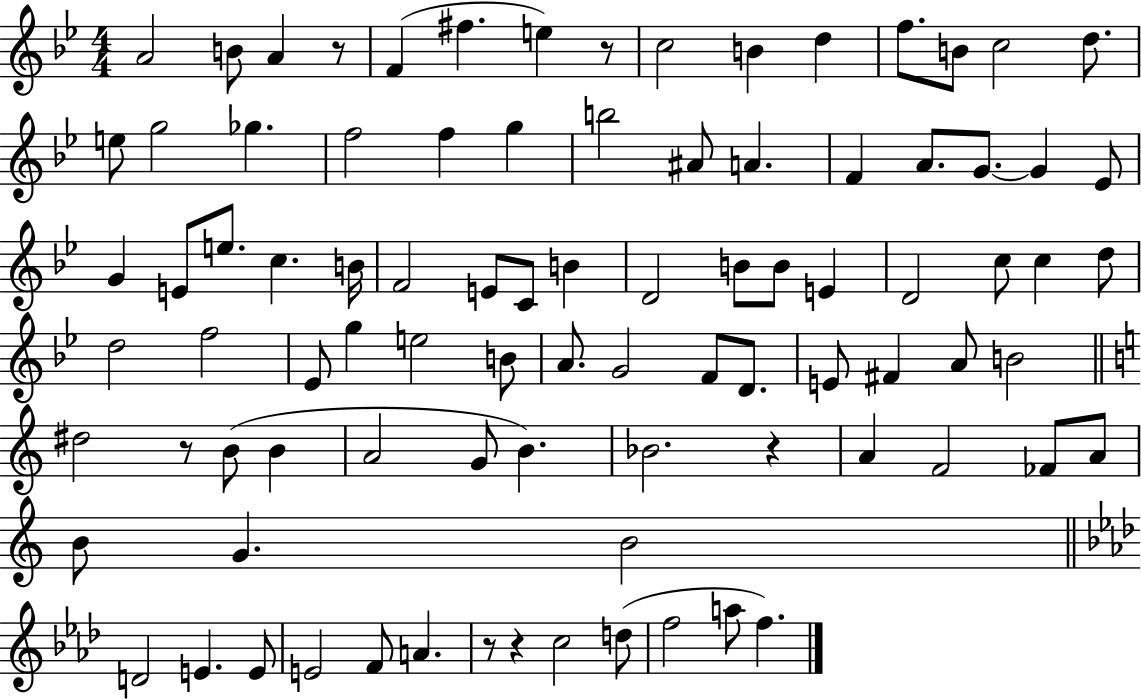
{
  \clef treble
  \numericTimeSignature
  \time 4/4
  \key bes \major
  a'2 b'8 a'4 r8 | f'4( fis''4. e''4) r8 | c''2 b'4 d''4 | f''8. b'8 c''2 d''8. | \break e''8 g''2 ges''4. | f''2 f''4 g''4 | b''2 ais'8 a'4. | f'4 a'8. g'8.~ g'4 ees'8 | \break g'4 e'8 e''8. c''4. b'16 | f'2 e'8 c'8 b'4 | d'2 b'8 b'8 e'4 | d'2 c''8 c''4 d''8 | \break d''2 f''2 | ees'8 g''4 e''2 b'8 | a'8. g'2 f'8 d'8. | e'8 fis'4 a'8 b'2 | \break \bar "||" \break \key c \major dis''2 r8 b'8( b'4 | a'2 g'8 b'4.) | bes'2. r4 | a'4 f'2 fes'8 a'8 | \break b'8 g'4. b'2 | \bar "||" \break \key aes \major d'2 e'4. e'8 | e'2 f'8 a'4. | r8 r4 c''2 d''8( | f''2 a''8 f''4.) | \break \bar "|."
}